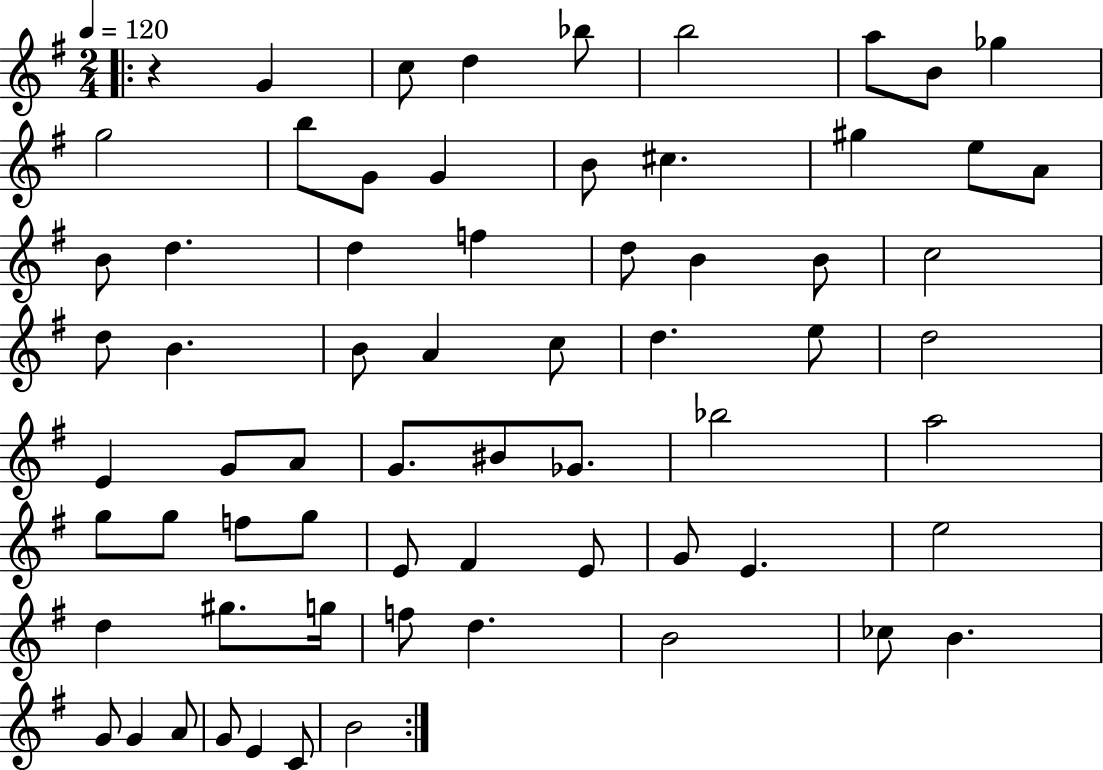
X:1
T:
M:2/4
L:1/8
Q:1/4=120
K:G
|: z2 G2 | c d2 _b | b4 | a B _g2 |
g4 | b G G2 | B ^c3 | ^g2 e A |
B d3 | d2 =f2 | d B2 B | c4 |
d B3 | B A2 c | d3 e | d4 |
E2 G A | G3/2 ^B _G3/2 | _b4 | a4 |
g g =f g | E F2 E | G E3 | e4 |
d2 ^g3/2 =g/2 | =f d3 | B4 | _c B3 |
G G2 A | G E2 C | B4 :|